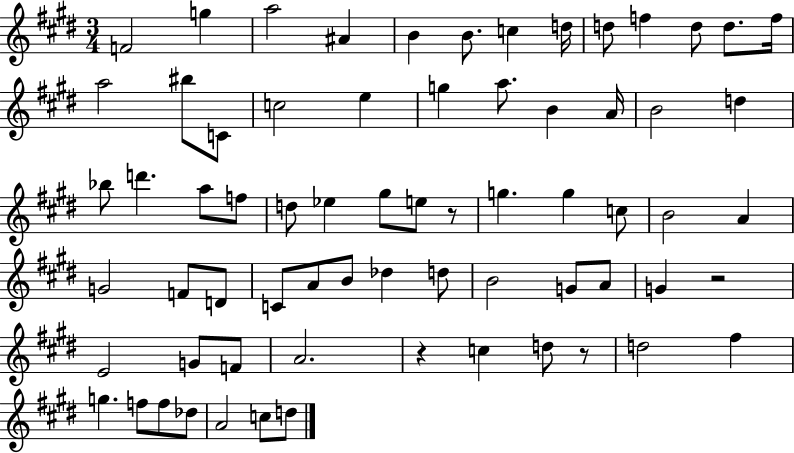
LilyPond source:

{
  \clef treble
  \numericTimeSignature
  \time 3/4
  \key e \major
  f'2 g''4 | a''2 ais'4 | b'4 b'8. c''4 d''16 | d''8 f''4 d''8 d''8. f''16 | \break a''2 bis''8 c'8 | c''2 e''4 | g''4 a''8. b'4 a'16 | b'2 d''4 | \break bes''8 d'''4. a''8 f''8 | d''8 ees''4 gis''8 e''8 r8 | g''4. g''4 c''8 | b'2 a'4 | \break g'2 f'8 d'8 | c'8 a'8 b'8 des''4 d''8 | b'2 g'8 a'8 | g'4 r2 | \break e'2 g'8 f'8 | a'2. | r4 c''4 d''8 r8 | d''2 fis''4 | \break g''4. f''8 f''8 des''8 | a'2 c''8 d''8 | \bar "|."
}